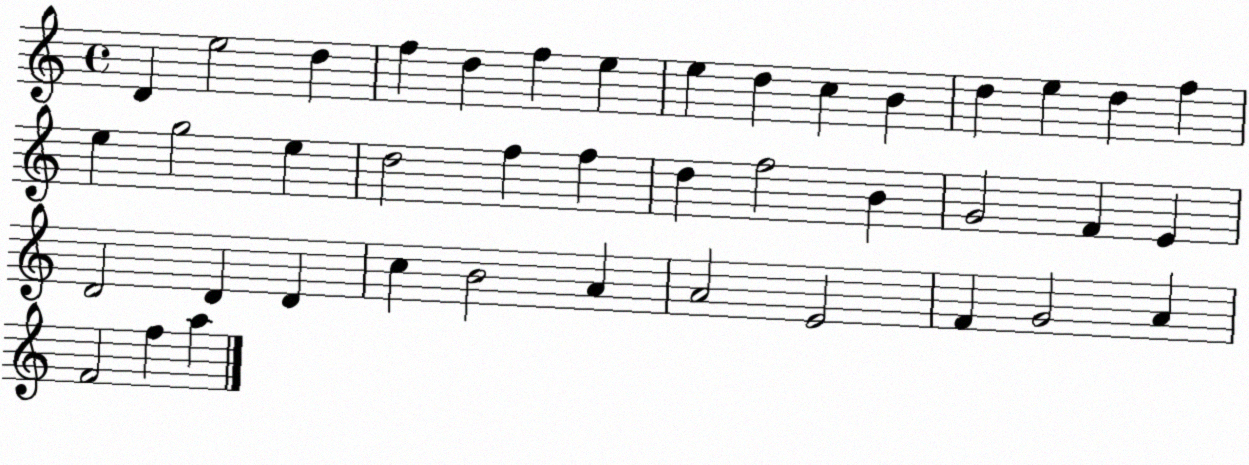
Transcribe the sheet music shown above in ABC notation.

X:1
T:
M:C
L:1/8
K:C
D2 e4 d2 | f2 d2 f2 e2 | e2 d2 c2 B2 | d2 e2 d2 f2 |
e2 g4 e2 | d4 f2 f2 | d2 f4 B2 | G4 F2 E2 |
D4 D2 D2 | c2 B4 A2 | A4 E4 | F2 G4 A2 |
F4 f2 a2 |]